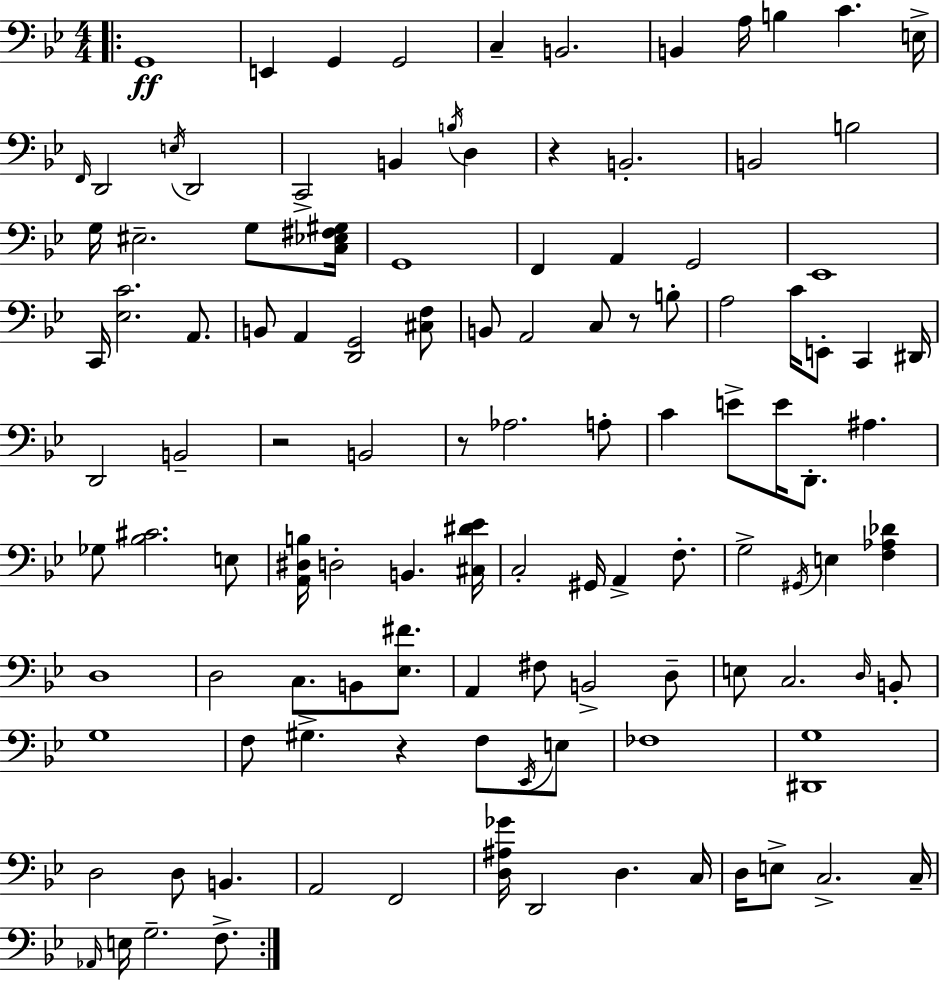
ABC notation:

X:1
T:
M:4/4
L:1/8
K:Bb clef=bass
|: !ff!G,,8 | =E,,2 G,,2 G,,4 | !tenuto!C,2 =B,,6 | =B,,2 A,/2 =B,2 C3 !accent!=E,/2 |
{F,,/2} D,,4 {/=E,/2} D,,4 | !accent!C,,4 =B,,2 {/=B,/2} D,2 | z2 .=B,,6 | =B,,4 =B,4 |
G,/2 !tenuto!^E,6 G, [C,_E,^F,^G,]/2 | G,,8 | F,,2 A,,2 G,,4 | E,,8 |
C,,/2 [E,C]6 A,,3/2 | =B,, A,,2 [D,,G,,]4 [^C,F,] | =B,, A,,4 C, z .=B, | A,4 C/2 .=E,, C,,2 ^D,,/2 |
D,,4 !tenuto!=B,,4 | z4 =B,,4 | z _A,6 .=A, | C2 !accent!=E =E/2 .D,,3/2 ^A,3 |
_G, [B,^C]6 =E, | [A,,^D,=B,]/2 .=D,4 =B,,3 [^C,^DE]/2 | .C,4 ^G,,/2 !accent!A,,2 .F,3/2 | !accent!G,4 {/^G,,/2} =E,2 [F,_A,_D]2 |
D,8 | D,4 C,3/2 =B,, [E,^F]3/2 | A,,2 ^F, !accent!=B,,4 !tenuto!D, | =E, C,6 {D,/2} .=B,, |
G,8 | F, !accent!^G,3 z2 F, {/E,,/2} =E, | _F,8 | [^D,,G,]8 |
D,4 D, =B,,3 | A,,4 F,,4 | [D,^A,_G]/2 D,,4 D,3 C,/2 | D,/2 !accent!=E, !accent!C,6 !tenuto!C,/2 |
{_A,,/2} =E,/2 !tenuto!G,6 !accent!F,3/2 :|